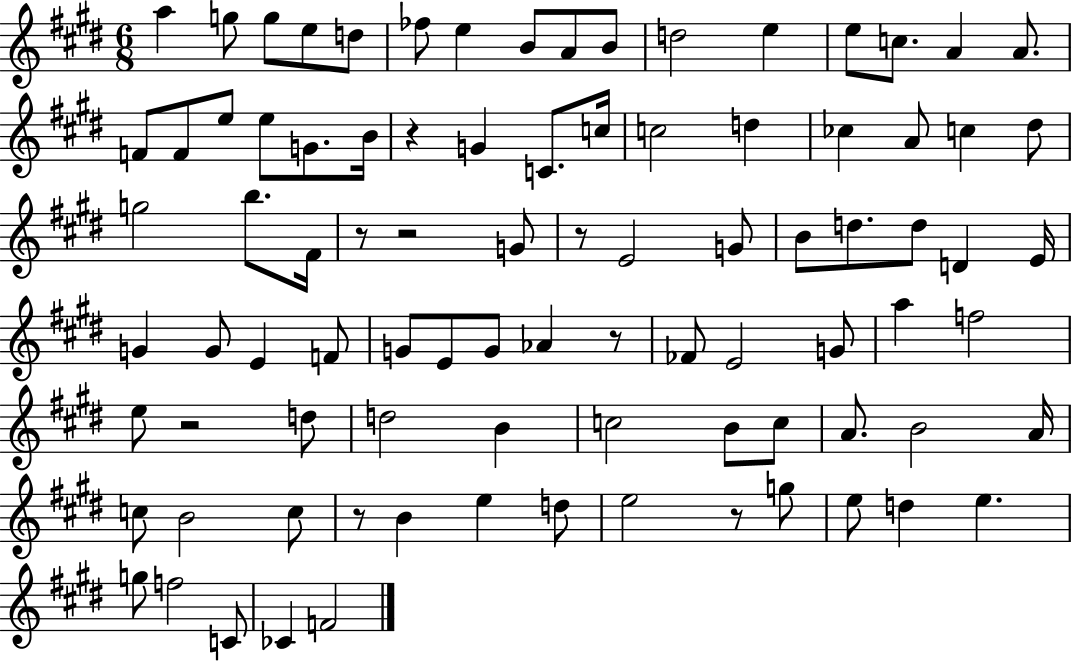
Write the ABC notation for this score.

X:1
T:
M:6/8
L:1/8
K:E
a2 =g =g e =d | _f e2 B A B | =d4 e2 | e =c3/2 A2 A3/2 |
=F =F e e =G3/2 B/2 | z2 =G2 =C3/2 =c/2 | =c4 =d2 | _c2 A =c2 d |
=g4 b3/2 F/2 | z z4 =G | z E4 =G | B =d3/2 =d =D2 E/2 |
=G2 =G E2 =F | =G E =G _A2 z | _F E4 =G | a2 =f4 |
e z4 =d | =d4 B2 | =c4 B =c | A3/2 B4 A/2 |
=c B4 =c | z B2 e2 =d | e4 z =g | e =d2 e3 |
=g =f4 =C | _C2 =F4 |]